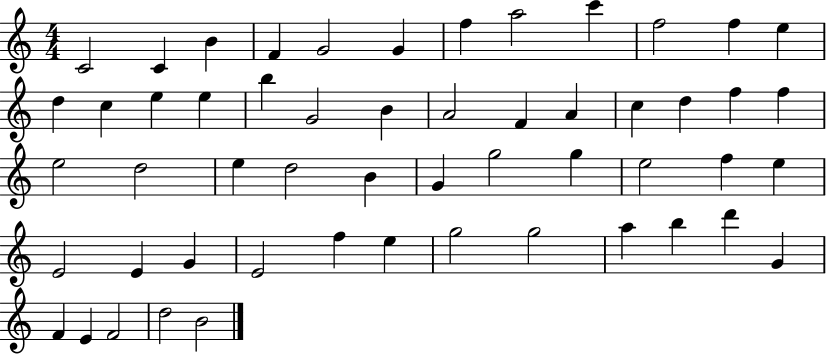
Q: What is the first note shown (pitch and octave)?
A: C4